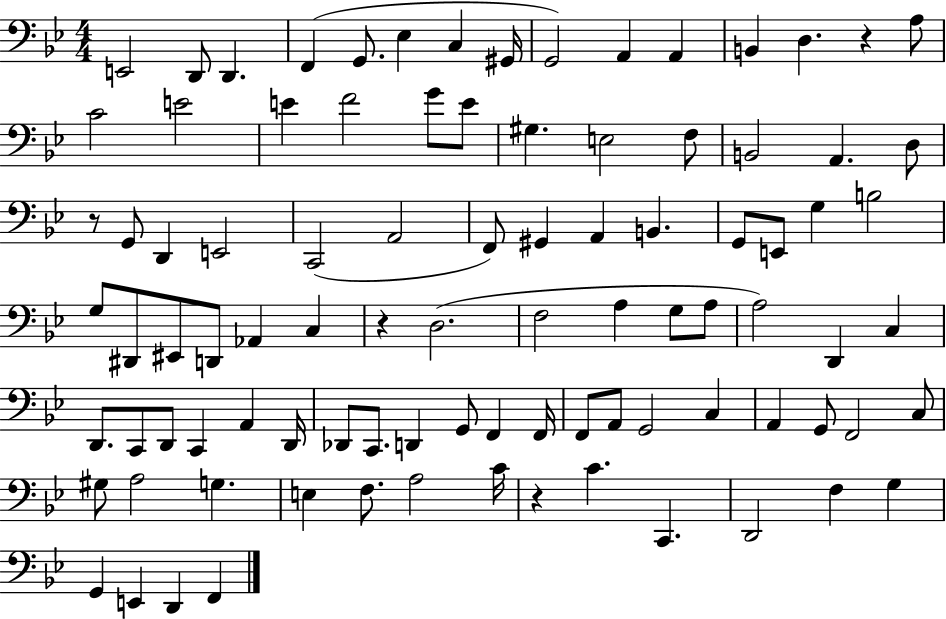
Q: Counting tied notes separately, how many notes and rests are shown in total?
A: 93